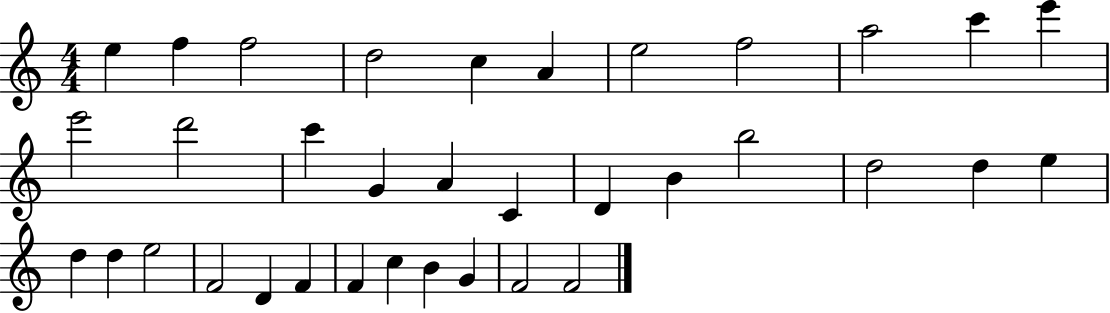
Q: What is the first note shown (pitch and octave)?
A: E5